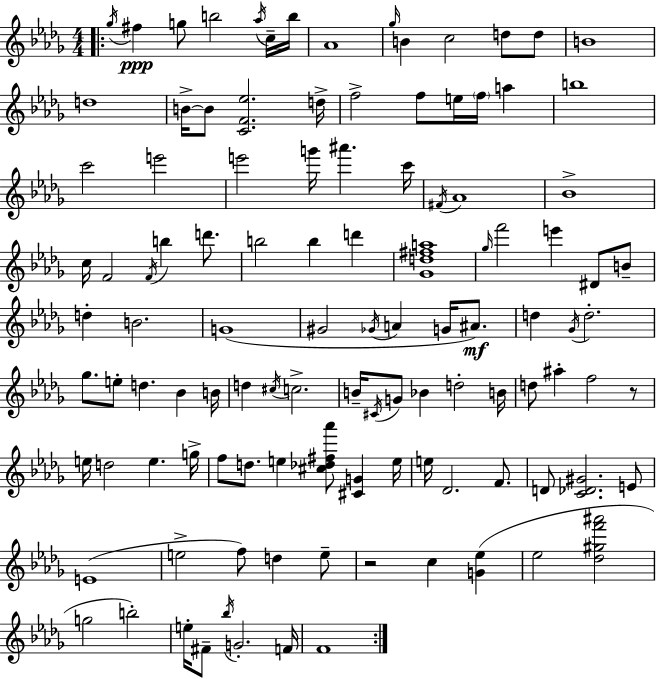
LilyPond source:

{
  \clef treble
  \numericTimeSignature
  \time 4/4
  \key bes \minor
  \repeat volta 2 { \bar ".|:" \acciaccatura { ges''16 }\ppp fis''4 g''8 b''2 \acciaccatura { aes''16 } c''16-- b''16 | aes'1 | \grace { ges''16 } b'4 c''2 d''8 d''8 | b'1 | \break d''1 | b'16->~ b'8 <c' f' ees''>2. d''16-> | f''2-> f''8 e''16 \parenthesize f''16 a''4 | b''1 | \break c'''2 e'''2 | e'''2 g'''16 ais'''4. c'''16 | \acciaccatura { fis'16 } aes'1 | bes'1-> | \break c''16 f'2 \acciaccatura { f'16 } b''4 d'''8. | b''2 b''4 d'''4 | <ges' d'' fis'' a''>1 | \grace { ges''16 } f'''2 e'''4 dis'8 b'8-- | \break d''4-. b'2. | g'1( | gis'2 \acciaccatura { ges'16 } a'4 g'16 ais'8.\mf) | d''4 \acciaccatura { ges'16 } d''2.-. | \break ges''8. e''8-. d''4. bes'4 b'16 | d''4 \acciaccatura { cis''16 } c''2.-> | b'16-- \acciaccatura { cis'16 } g'8 bes'4 d''2-. b'16 | d''8 ais''4-. f''2 r8 | \break e''16 d''2 e''4. g''16-> | f''8 d''8. e''4 <cis'' des'' fis'' aes'''>8 <cis' g'>4 e''16 | e''16 des'2. f'8. | d'8 <c' des' gis'>2. e'8 | \break e'1( | e''2-> f''8) d''4 e''8-- | r2 c''4 <g' ees''>4( | ees''2 <des'' gis'' f''' ais'''>2 | \break g''2 b''2-.) | e''16-. fis'8-- \acciaccatura { bes''16 } g'2.-. f'16 | f'1 | }
}